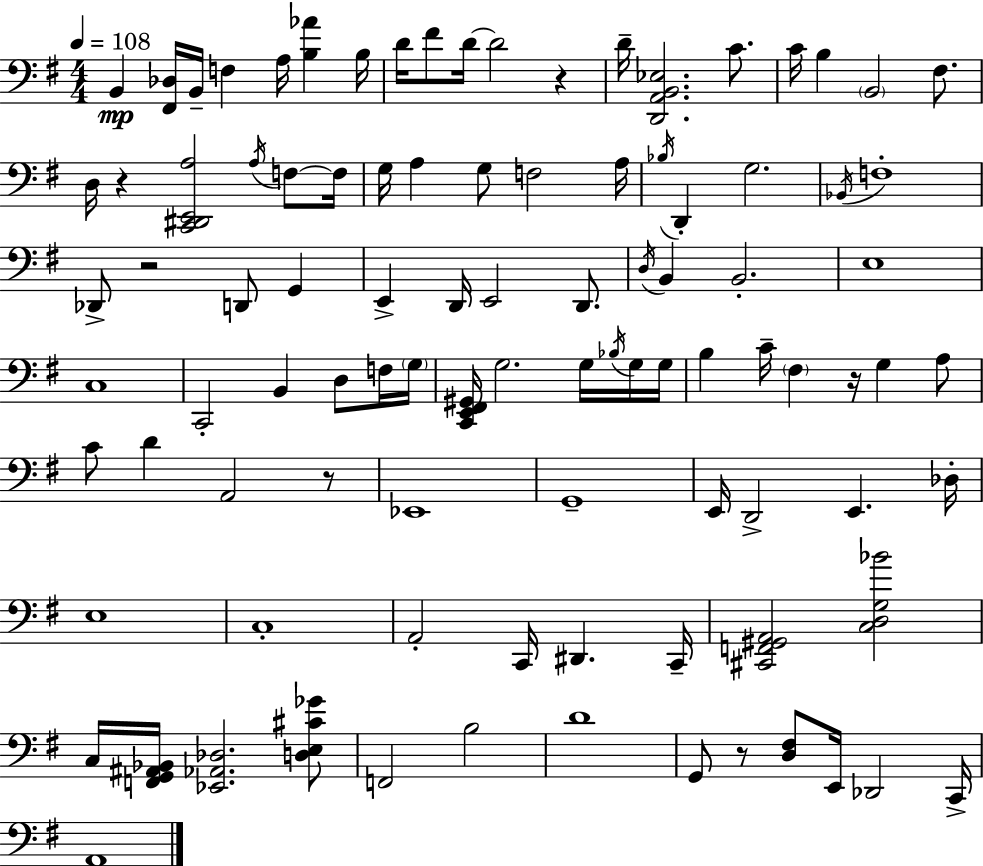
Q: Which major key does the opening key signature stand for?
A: G major